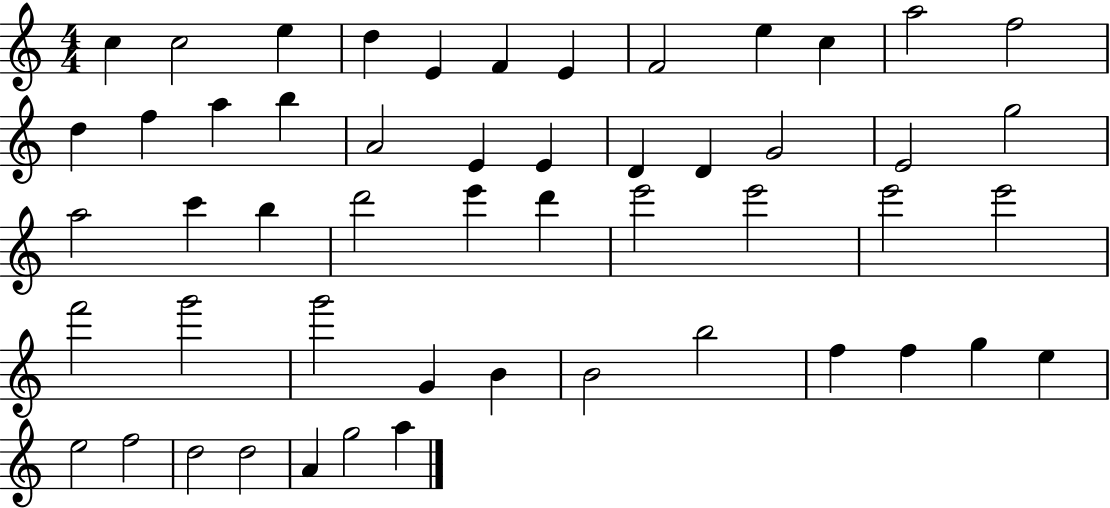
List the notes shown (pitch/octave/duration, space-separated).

C5/q C5/h E5/q D5/q E4/q F4/q E4/q F4/h E5/q C5/q A5/h F5/h D5/q F5/q A5/q B5/q A4/h E4/q E4/q D4/q D4/q G4/h E4/h G5/h A5/h C6/q B5/q D6/h E6/q D6/q E6/h E6/h E6/h E6/h F6/h G6/h G6/h G4/q B4/q B4/h B5/h F5/q F5/q G5/q E5/q E5/h F5/h D5/h D5/h A4/q G5/h A5/q